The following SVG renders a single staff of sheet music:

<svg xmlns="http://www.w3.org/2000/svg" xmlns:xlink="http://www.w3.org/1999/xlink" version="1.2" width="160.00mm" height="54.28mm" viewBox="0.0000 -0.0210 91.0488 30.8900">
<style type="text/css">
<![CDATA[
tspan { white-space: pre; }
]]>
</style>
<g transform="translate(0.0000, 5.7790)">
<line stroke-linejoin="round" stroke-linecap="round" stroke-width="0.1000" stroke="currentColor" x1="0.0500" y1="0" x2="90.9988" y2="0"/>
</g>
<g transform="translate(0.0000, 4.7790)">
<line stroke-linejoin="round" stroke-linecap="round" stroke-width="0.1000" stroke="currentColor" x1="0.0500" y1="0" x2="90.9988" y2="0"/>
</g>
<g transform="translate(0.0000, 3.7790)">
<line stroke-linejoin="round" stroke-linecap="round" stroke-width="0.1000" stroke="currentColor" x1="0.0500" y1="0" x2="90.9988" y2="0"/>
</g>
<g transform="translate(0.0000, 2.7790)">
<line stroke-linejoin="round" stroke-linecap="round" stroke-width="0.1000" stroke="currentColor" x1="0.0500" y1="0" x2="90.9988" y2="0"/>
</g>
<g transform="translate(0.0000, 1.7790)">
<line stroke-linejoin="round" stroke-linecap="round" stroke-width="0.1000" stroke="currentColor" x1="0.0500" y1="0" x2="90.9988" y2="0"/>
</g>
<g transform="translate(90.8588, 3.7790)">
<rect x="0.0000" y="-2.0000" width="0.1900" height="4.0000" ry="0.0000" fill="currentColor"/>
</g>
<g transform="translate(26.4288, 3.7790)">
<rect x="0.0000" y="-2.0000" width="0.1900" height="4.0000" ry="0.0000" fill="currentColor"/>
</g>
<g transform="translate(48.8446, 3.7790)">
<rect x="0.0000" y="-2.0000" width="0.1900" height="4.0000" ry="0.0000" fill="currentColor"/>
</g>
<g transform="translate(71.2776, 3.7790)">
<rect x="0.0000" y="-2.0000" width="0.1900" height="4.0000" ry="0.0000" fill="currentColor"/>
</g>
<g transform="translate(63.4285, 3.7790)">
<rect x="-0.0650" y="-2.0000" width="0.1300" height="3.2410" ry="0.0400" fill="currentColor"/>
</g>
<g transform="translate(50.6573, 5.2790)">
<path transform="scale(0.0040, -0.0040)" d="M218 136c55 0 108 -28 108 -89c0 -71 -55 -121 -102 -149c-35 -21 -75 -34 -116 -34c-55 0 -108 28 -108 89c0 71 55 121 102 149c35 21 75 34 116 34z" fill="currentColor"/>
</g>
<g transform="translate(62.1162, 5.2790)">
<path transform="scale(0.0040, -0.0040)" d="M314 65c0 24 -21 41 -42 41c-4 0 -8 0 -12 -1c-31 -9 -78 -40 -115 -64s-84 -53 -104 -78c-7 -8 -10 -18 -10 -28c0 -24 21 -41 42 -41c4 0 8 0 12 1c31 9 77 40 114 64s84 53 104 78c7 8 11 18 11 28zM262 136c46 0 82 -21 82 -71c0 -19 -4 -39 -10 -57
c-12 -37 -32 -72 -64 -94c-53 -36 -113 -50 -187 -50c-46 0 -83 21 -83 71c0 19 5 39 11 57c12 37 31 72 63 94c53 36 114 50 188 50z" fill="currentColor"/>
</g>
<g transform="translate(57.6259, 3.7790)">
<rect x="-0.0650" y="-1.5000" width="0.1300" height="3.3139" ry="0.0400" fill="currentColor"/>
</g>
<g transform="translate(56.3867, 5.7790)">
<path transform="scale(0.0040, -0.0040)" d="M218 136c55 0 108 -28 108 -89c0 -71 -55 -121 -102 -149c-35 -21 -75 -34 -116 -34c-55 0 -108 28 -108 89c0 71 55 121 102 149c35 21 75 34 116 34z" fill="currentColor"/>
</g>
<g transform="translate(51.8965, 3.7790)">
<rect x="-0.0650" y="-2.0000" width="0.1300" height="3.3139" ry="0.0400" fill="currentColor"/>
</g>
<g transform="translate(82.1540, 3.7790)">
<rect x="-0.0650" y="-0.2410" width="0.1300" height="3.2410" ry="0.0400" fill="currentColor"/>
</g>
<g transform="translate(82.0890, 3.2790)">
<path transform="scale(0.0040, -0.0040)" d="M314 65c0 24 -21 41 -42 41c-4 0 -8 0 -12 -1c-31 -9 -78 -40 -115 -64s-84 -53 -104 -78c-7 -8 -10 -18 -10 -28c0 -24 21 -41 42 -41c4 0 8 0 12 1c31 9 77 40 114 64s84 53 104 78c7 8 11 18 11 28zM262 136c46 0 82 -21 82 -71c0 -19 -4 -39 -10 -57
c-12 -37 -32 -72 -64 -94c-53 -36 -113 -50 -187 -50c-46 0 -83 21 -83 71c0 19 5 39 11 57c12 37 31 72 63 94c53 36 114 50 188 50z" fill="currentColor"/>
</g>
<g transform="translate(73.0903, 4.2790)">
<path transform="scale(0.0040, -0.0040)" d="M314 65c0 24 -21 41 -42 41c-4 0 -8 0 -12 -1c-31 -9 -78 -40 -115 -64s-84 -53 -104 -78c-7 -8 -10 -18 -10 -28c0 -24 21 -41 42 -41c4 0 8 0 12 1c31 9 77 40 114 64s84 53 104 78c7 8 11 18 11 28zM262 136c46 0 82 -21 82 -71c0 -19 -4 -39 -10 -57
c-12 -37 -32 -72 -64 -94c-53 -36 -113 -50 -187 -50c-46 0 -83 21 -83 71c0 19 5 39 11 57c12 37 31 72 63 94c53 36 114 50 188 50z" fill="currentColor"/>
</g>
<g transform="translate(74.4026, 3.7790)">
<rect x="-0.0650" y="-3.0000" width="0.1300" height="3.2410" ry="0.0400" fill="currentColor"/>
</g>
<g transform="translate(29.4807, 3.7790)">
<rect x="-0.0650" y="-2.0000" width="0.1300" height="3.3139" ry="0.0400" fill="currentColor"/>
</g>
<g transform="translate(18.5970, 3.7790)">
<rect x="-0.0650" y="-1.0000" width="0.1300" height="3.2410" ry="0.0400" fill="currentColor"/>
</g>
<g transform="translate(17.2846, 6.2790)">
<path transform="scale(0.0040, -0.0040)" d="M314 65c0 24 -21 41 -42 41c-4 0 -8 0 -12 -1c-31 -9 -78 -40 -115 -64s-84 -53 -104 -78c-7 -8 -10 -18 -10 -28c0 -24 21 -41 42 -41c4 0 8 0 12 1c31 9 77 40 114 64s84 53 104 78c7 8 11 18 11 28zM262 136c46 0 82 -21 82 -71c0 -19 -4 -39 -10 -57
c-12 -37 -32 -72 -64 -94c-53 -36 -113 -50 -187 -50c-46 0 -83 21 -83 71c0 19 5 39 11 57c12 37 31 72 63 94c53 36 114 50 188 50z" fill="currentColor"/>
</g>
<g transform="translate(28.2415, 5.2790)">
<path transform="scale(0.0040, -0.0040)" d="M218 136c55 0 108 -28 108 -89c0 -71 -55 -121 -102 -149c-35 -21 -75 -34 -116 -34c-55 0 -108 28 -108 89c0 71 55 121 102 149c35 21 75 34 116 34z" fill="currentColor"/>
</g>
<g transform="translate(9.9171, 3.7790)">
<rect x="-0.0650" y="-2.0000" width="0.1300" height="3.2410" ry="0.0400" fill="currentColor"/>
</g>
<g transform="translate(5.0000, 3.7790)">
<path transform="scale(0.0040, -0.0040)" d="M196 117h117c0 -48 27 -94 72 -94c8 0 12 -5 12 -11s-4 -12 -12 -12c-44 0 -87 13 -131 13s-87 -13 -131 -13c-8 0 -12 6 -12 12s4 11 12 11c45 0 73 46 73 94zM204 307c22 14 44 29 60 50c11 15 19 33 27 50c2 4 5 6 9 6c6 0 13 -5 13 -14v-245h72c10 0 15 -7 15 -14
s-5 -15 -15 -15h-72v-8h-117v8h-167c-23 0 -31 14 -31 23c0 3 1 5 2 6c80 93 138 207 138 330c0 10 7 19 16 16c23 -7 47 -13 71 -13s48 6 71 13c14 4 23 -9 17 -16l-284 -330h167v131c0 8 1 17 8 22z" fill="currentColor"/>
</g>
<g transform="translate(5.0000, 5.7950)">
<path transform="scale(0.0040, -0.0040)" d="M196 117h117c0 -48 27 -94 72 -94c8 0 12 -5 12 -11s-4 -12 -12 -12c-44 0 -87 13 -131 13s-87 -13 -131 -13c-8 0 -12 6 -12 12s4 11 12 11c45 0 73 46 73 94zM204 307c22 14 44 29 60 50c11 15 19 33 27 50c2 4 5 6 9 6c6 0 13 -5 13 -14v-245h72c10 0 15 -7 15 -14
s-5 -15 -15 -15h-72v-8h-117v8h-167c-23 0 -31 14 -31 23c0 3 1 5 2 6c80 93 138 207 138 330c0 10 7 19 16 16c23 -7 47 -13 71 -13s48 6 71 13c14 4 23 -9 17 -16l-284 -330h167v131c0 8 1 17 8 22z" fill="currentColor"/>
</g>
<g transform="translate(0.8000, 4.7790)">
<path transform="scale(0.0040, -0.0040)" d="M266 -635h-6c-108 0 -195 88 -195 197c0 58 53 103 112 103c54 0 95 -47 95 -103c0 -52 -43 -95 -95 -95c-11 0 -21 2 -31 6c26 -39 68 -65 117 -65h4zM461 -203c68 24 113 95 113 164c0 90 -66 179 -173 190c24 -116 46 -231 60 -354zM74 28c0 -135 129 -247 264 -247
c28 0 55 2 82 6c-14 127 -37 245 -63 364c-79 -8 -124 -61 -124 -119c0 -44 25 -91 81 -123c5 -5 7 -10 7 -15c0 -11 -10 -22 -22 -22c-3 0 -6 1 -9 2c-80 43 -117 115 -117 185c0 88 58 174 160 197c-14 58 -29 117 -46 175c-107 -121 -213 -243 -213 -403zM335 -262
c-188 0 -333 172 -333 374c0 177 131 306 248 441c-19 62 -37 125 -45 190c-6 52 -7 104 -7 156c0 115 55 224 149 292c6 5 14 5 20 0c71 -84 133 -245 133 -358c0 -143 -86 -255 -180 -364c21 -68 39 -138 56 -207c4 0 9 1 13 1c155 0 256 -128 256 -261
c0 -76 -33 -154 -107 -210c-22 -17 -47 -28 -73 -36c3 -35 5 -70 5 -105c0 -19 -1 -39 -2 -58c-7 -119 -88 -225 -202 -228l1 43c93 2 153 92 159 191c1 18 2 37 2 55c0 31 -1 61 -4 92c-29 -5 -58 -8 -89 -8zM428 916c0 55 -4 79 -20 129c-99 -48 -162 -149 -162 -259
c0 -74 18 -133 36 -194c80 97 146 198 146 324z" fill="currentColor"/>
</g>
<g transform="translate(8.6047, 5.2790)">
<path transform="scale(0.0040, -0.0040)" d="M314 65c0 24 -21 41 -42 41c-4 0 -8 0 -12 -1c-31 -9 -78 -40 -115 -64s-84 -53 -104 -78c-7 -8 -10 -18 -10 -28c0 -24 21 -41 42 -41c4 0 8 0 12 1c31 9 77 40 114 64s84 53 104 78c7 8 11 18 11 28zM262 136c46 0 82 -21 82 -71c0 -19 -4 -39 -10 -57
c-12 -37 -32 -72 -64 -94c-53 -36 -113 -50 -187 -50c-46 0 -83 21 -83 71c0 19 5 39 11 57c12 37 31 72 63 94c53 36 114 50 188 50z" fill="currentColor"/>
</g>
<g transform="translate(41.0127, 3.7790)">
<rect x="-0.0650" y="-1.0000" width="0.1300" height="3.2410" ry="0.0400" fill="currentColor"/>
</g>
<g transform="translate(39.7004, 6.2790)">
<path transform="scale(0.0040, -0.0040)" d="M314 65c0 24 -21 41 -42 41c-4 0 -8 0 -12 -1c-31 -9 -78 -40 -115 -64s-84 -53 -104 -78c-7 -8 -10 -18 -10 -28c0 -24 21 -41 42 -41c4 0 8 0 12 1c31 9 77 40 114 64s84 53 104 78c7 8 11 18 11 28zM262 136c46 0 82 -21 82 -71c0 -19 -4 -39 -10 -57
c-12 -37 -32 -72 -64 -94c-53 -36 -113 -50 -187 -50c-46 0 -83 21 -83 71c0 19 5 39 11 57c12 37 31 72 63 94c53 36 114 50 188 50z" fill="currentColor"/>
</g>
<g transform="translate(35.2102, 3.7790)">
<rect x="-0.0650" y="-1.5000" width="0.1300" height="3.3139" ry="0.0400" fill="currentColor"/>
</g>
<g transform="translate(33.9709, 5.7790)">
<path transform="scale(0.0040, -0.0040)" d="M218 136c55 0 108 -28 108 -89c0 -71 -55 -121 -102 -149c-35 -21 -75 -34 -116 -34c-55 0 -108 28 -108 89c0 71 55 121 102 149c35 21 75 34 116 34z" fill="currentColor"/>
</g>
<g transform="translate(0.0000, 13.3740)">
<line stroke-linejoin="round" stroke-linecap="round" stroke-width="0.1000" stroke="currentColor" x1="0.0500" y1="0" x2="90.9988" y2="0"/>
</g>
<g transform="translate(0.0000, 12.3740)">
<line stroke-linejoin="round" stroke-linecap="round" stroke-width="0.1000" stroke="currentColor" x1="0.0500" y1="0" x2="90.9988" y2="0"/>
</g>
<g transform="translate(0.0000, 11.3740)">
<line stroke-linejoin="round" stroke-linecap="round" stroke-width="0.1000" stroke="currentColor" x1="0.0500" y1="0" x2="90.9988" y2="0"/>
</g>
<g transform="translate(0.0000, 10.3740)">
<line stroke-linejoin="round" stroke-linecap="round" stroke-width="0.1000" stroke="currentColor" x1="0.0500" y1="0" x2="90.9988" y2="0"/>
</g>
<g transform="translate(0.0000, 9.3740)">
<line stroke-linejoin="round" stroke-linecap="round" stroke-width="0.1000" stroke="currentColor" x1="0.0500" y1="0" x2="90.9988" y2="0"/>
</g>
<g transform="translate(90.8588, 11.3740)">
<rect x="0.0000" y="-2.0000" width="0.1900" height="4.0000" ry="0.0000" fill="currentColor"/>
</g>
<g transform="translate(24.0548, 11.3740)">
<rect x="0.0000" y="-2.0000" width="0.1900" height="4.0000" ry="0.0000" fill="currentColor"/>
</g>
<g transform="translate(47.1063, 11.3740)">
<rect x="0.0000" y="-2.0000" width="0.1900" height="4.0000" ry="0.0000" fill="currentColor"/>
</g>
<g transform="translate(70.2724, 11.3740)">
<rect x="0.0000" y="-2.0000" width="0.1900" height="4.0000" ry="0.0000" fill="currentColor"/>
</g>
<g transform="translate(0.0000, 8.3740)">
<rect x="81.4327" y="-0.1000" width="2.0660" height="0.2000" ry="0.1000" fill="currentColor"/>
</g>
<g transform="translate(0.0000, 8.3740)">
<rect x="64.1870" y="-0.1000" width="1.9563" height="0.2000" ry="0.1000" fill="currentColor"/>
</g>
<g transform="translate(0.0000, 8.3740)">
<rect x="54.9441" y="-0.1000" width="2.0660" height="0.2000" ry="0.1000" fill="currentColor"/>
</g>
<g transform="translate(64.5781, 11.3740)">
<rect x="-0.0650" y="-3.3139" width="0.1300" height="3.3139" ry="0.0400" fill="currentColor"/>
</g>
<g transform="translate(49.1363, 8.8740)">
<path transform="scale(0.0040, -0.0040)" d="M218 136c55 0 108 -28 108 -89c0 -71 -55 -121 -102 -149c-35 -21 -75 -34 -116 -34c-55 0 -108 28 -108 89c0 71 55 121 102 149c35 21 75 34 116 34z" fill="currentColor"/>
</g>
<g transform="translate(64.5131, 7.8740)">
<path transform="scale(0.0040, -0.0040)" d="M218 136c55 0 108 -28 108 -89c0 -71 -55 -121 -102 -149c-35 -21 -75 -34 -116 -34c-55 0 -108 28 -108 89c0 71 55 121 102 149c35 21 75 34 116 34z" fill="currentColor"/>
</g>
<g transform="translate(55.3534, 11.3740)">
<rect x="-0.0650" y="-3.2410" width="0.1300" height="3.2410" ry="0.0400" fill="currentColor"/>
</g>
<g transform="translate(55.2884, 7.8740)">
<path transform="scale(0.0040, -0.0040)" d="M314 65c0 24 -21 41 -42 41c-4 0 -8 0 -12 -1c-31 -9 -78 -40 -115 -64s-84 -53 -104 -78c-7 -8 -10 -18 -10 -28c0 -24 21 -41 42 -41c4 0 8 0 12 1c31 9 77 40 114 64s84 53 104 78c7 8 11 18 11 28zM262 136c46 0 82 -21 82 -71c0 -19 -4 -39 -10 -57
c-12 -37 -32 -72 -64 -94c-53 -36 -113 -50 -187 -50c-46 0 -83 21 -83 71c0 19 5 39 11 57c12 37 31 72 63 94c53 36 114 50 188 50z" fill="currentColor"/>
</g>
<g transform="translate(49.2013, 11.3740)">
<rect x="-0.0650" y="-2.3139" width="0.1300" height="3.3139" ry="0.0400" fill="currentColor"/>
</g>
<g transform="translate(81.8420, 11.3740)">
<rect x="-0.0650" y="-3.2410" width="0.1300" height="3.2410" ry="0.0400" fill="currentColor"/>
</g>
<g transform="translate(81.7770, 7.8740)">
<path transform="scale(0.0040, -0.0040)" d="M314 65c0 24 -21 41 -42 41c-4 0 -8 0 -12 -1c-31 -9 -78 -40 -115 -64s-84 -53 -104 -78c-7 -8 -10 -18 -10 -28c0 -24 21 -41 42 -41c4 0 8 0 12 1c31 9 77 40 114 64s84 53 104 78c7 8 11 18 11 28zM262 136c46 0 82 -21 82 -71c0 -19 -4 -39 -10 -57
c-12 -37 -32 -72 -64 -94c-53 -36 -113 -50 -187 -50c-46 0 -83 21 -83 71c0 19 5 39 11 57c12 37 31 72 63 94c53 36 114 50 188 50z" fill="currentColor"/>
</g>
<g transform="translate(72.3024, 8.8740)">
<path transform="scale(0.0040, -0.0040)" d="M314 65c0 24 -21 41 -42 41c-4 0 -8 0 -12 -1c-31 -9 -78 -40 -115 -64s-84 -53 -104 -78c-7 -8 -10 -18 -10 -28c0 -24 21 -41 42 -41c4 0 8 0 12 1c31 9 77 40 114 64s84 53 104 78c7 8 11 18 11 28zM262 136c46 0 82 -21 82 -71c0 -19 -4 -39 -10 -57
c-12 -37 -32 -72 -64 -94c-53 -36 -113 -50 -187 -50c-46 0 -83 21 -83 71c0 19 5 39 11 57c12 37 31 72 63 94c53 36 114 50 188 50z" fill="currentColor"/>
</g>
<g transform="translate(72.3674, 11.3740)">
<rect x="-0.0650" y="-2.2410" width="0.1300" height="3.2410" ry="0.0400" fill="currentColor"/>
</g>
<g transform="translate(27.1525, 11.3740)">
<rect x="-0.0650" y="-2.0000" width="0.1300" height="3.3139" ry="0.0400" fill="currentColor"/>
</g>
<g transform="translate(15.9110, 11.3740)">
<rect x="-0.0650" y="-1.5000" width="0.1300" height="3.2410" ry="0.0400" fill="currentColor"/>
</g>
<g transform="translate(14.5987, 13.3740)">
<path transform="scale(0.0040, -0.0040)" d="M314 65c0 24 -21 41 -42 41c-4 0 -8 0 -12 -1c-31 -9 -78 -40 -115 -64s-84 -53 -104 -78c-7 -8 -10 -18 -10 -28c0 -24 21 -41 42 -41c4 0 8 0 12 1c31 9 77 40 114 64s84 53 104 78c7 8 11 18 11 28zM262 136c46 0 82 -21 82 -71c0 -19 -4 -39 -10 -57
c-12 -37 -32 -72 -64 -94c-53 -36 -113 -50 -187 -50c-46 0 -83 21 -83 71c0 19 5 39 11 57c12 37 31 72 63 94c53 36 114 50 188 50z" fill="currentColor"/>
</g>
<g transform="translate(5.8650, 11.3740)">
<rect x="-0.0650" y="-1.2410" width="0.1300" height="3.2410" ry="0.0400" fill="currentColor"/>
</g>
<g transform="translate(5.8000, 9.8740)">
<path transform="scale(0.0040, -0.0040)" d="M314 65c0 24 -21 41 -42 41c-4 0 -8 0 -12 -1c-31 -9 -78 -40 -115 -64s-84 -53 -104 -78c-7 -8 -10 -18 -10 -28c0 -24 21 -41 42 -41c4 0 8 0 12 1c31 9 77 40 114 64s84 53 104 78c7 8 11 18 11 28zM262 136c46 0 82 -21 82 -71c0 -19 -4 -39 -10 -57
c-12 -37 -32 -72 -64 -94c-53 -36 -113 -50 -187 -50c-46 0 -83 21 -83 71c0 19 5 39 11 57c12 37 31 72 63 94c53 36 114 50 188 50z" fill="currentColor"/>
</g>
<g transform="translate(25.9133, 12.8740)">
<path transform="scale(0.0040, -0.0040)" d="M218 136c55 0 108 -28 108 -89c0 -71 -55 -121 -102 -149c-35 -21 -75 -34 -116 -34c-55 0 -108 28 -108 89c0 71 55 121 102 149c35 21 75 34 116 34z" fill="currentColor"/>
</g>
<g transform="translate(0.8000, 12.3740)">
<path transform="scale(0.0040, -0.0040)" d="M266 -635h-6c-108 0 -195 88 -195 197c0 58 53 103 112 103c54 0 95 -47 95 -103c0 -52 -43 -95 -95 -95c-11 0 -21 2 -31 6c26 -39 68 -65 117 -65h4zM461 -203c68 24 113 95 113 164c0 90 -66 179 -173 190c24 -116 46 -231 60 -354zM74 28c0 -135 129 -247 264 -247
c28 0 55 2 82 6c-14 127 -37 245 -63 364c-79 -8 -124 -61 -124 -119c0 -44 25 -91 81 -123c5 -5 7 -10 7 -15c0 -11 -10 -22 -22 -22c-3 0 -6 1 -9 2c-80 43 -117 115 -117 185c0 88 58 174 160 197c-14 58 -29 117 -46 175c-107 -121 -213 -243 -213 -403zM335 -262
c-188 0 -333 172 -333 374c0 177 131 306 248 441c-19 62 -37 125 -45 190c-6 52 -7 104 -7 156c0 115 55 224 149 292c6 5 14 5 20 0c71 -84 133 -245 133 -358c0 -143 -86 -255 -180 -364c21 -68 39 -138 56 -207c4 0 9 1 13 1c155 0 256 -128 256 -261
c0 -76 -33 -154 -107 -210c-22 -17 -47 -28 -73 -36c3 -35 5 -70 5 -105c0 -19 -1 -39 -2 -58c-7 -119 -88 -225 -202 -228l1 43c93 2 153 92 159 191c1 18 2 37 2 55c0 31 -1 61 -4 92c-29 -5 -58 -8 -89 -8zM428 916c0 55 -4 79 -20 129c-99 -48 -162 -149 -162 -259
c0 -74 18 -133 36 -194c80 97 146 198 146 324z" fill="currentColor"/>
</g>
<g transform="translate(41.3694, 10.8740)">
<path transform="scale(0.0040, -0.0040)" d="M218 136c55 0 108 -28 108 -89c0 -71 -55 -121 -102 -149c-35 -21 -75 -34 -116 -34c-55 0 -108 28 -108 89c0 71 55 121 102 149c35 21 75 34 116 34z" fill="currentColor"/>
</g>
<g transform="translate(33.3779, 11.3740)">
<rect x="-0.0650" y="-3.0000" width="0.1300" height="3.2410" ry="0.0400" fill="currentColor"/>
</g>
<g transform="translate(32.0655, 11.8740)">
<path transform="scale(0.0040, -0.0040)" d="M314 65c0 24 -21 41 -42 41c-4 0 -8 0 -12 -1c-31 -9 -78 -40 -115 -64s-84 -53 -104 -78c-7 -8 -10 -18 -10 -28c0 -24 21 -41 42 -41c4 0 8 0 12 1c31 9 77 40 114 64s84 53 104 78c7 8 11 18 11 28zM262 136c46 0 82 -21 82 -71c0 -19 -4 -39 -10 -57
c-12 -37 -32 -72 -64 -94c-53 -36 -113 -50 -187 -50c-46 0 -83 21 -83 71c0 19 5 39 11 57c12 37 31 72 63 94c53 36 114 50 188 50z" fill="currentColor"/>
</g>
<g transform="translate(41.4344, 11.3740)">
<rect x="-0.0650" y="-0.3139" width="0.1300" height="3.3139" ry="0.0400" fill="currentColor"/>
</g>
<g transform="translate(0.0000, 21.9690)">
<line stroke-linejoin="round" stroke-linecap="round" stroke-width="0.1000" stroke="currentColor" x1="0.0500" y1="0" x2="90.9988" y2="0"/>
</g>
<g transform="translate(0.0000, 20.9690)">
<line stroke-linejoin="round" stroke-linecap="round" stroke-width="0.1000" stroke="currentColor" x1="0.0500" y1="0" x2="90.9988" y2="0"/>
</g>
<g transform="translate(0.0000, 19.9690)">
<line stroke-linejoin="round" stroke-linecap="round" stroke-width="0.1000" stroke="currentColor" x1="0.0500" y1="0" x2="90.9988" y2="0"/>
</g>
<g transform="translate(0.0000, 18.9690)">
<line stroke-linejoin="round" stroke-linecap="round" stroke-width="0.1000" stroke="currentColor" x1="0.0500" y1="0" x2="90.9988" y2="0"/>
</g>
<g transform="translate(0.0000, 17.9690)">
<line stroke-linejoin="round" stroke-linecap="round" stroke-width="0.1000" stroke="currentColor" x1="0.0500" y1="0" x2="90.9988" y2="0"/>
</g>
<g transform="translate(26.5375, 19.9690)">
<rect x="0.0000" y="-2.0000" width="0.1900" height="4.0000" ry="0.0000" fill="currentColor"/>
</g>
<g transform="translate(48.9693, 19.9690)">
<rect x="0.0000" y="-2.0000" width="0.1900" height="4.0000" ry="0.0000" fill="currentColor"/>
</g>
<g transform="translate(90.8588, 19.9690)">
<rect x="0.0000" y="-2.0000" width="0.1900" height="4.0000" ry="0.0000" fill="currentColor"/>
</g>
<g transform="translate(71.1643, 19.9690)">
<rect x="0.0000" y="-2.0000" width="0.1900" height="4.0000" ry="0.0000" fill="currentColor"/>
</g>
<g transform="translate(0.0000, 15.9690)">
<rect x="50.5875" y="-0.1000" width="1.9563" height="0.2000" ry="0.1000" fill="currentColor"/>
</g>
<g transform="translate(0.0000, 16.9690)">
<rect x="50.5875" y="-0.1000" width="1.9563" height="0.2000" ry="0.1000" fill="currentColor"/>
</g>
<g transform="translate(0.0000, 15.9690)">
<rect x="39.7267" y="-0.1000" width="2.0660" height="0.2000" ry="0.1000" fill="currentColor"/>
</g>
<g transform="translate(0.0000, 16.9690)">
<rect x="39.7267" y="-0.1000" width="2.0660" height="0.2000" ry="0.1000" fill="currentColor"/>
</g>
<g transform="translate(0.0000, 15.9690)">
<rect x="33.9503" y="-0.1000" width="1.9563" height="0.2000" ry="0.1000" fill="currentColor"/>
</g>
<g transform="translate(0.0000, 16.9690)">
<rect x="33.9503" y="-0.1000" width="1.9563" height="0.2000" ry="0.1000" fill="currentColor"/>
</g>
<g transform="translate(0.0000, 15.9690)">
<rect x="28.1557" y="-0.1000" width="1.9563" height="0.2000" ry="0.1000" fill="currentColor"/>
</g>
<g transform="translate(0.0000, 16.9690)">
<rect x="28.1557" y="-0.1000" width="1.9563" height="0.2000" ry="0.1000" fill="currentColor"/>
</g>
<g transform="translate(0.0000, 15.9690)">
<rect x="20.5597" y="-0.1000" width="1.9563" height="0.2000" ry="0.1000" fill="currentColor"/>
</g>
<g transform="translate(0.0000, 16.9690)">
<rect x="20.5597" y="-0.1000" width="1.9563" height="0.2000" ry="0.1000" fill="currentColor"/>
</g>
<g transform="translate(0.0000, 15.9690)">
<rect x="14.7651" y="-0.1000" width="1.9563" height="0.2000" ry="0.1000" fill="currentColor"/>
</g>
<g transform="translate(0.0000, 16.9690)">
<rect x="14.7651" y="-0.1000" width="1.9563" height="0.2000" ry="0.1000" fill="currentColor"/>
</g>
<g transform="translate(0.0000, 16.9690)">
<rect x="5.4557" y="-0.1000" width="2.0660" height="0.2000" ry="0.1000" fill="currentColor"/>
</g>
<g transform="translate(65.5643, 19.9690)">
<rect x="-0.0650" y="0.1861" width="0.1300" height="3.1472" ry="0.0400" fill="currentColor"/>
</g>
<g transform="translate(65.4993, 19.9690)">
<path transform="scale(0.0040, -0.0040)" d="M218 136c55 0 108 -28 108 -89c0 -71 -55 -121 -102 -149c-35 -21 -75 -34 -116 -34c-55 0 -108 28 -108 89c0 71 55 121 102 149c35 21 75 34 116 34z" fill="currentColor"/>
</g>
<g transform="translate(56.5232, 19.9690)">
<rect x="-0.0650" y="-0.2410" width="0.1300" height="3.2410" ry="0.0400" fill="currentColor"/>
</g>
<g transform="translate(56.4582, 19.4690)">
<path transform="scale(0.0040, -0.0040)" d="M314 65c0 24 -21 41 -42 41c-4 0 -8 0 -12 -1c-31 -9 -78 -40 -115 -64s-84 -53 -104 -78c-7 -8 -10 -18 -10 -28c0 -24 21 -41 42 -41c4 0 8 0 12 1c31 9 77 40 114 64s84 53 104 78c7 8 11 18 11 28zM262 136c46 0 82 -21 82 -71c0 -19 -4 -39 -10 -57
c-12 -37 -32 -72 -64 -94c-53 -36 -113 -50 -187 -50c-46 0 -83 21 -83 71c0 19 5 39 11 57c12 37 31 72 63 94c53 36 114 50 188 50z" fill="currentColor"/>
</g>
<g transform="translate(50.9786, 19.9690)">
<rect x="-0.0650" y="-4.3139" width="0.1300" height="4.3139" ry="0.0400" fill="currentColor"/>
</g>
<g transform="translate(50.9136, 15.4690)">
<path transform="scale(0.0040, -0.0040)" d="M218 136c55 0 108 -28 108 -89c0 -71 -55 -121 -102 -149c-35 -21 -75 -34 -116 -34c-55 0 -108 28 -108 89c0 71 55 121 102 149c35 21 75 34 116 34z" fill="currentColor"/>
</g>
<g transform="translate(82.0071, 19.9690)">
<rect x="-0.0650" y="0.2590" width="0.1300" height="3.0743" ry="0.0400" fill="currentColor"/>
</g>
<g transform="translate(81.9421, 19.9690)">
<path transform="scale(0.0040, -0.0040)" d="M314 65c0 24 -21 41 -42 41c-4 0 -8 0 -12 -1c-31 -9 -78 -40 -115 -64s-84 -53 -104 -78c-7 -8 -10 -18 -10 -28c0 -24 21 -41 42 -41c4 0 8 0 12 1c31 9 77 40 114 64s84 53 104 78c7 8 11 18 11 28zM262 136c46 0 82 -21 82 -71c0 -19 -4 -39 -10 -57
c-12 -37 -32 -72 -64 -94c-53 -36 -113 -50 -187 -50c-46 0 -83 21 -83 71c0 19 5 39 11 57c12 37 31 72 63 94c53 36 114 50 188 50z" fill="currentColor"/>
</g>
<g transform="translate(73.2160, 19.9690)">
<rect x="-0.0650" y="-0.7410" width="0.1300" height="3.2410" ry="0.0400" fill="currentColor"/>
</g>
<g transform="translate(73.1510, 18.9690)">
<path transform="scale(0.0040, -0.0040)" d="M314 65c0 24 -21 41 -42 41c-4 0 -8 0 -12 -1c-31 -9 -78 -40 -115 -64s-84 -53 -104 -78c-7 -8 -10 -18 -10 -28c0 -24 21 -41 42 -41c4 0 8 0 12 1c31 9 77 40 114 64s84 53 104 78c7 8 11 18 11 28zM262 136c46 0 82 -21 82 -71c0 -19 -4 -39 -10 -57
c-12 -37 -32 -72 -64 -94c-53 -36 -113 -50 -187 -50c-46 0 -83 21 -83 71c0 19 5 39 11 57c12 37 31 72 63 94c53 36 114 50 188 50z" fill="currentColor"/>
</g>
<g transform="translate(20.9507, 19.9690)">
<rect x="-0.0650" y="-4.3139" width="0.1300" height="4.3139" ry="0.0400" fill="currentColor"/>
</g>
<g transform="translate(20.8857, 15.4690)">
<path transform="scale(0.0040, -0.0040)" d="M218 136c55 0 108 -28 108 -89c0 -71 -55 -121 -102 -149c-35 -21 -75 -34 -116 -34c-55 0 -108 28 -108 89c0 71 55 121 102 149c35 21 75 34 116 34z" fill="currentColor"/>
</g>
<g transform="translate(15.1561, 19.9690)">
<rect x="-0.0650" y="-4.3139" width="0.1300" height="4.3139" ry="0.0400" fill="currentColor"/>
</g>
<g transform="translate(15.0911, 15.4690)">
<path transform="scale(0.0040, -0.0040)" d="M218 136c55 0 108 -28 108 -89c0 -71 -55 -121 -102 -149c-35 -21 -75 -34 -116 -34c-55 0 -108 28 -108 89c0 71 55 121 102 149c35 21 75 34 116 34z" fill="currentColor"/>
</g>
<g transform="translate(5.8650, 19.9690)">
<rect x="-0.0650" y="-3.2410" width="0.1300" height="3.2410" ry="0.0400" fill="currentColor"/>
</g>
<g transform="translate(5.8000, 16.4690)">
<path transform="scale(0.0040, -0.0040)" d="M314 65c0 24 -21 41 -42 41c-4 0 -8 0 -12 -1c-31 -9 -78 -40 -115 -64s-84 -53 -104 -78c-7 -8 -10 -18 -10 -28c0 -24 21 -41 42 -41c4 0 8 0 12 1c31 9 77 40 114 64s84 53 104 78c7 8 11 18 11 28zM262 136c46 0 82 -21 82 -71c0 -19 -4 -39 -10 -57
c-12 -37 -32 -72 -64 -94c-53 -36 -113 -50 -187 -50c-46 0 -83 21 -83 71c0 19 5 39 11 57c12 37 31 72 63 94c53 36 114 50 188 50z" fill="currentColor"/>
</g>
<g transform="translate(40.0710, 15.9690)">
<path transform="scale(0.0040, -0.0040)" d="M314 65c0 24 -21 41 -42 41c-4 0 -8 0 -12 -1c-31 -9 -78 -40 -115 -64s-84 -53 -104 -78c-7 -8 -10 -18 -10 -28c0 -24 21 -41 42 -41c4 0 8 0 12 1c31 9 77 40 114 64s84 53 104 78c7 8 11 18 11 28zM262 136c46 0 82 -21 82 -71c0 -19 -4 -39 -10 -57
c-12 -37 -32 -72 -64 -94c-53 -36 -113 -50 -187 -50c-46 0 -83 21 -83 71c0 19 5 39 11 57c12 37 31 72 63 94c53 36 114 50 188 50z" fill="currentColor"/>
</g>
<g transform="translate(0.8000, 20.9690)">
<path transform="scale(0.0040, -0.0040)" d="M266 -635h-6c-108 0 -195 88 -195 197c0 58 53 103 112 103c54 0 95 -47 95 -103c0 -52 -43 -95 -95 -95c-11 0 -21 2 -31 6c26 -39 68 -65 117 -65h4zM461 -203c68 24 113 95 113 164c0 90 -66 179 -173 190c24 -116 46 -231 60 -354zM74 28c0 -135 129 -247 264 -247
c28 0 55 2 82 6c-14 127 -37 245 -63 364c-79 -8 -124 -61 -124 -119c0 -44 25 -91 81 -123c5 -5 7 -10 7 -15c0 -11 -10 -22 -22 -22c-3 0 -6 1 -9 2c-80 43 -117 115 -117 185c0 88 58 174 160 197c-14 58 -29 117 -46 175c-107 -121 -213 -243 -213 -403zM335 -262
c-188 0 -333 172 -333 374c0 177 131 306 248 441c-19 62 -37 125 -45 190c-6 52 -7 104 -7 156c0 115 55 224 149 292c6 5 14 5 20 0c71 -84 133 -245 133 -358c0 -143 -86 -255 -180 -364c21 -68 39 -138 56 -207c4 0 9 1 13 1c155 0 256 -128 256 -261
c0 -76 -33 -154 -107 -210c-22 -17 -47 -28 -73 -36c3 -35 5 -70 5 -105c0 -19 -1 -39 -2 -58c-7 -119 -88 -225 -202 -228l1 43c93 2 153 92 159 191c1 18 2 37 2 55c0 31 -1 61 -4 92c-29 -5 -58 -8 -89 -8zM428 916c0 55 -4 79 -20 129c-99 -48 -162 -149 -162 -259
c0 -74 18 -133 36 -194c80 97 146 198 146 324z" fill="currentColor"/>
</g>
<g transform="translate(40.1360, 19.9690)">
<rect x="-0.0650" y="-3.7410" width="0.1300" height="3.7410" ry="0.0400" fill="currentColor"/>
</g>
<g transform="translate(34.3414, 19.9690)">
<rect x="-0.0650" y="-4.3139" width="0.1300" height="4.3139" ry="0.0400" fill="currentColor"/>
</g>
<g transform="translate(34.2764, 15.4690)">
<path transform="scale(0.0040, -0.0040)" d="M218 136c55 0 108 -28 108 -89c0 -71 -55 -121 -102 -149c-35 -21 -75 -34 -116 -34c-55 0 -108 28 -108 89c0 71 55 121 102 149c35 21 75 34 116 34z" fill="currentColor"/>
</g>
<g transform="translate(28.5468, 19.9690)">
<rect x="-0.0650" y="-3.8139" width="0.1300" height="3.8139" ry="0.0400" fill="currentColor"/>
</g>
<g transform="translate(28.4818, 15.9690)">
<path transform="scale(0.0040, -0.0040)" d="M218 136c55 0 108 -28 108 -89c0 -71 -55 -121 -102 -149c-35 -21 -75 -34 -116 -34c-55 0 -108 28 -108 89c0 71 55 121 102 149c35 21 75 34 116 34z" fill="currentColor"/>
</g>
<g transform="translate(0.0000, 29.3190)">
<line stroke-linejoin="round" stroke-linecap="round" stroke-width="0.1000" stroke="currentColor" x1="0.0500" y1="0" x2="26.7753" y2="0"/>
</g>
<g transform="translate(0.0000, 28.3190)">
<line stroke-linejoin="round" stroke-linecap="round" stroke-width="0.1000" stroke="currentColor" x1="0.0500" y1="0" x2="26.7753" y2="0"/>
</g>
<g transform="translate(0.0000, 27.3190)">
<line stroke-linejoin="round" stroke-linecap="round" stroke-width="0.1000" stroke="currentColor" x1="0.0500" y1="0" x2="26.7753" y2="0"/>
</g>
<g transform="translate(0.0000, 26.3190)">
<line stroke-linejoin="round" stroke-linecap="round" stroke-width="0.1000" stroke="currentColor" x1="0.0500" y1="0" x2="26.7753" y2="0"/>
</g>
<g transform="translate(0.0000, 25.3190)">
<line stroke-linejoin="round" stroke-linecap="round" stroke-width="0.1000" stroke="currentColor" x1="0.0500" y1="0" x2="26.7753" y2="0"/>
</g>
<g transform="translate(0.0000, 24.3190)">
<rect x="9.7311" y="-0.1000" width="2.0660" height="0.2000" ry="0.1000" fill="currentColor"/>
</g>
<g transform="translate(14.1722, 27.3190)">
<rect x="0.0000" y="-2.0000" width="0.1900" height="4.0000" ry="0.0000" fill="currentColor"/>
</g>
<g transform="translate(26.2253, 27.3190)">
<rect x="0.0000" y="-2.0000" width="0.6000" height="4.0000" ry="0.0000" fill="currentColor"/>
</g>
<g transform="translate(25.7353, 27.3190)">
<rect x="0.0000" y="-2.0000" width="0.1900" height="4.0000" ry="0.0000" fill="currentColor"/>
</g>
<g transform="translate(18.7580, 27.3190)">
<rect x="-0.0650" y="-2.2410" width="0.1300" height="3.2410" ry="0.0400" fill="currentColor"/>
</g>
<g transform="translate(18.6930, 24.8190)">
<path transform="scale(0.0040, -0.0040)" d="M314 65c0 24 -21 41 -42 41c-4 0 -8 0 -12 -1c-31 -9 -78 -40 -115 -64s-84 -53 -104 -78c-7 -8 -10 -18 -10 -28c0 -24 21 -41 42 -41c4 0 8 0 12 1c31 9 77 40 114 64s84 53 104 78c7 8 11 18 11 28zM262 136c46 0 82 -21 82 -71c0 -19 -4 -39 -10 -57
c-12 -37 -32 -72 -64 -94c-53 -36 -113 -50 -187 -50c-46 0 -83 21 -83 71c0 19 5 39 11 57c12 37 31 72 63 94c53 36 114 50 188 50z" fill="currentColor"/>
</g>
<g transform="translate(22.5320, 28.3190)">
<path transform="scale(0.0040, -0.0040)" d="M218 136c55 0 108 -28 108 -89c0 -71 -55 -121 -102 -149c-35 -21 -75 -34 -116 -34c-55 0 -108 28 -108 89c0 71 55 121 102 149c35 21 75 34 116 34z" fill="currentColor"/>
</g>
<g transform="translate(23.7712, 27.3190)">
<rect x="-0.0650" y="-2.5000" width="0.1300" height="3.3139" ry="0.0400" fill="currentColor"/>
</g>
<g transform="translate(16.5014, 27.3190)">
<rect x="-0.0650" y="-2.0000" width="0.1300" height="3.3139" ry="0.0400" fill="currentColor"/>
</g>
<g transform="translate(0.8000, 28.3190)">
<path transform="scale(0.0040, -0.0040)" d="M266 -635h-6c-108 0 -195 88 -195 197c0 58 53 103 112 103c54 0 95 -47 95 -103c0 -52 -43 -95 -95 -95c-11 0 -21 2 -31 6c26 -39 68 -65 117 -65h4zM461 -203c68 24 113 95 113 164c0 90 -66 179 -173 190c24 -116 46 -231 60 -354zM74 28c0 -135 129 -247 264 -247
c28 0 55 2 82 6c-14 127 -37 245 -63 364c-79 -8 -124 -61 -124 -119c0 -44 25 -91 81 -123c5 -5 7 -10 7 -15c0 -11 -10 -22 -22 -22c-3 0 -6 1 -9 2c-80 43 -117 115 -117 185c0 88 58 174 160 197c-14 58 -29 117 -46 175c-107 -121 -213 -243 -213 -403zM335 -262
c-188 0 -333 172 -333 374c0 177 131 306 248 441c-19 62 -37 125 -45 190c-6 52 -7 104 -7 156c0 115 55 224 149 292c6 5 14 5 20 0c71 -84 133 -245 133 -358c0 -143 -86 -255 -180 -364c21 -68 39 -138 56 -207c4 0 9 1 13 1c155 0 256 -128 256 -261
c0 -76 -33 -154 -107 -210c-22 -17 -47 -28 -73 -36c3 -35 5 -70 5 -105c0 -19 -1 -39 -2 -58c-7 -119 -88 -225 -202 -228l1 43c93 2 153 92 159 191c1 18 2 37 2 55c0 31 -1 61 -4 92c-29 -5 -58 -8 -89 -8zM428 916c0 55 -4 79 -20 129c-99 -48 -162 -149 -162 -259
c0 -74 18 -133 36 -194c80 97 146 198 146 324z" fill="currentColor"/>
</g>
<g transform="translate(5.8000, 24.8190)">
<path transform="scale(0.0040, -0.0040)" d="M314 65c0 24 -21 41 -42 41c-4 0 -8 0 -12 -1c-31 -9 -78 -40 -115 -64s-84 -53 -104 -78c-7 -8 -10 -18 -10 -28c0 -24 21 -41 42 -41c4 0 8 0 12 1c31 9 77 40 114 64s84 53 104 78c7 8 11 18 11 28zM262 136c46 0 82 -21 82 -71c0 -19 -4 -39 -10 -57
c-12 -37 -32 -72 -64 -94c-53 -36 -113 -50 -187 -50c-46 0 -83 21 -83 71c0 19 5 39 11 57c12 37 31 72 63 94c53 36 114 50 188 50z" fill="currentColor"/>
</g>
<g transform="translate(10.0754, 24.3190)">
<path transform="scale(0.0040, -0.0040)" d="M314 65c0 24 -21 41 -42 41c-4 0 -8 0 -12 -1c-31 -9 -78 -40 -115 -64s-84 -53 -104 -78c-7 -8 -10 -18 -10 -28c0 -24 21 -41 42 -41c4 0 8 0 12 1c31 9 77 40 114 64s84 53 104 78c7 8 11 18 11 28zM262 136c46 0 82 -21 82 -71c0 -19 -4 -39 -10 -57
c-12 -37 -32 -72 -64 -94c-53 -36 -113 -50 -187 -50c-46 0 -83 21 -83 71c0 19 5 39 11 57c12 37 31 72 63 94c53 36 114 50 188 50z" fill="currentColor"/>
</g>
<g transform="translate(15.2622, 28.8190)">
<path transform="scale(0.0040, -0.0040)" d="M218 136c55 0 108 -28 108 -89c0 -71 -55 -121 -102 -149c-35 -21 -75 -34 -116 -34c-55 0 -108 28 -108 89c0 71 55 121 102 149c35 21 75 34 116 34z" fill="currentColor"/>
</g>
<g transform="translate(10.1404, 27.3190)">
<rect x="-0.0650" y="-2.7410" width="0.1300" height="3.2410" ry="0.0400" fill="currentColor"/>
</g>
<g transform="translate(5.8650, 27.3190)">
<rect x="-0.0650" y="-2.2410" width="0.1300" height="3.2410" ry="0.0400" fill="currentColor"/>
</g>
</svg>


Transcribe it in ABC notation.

X:1
T:
M:4/4
L:1/8
K:C
F4 D4 | F2 E2 D4 | F2 E2 F4 | A4 c4 |
e4 E4 | F2 A4 c2 | g2 b4 b2 | g4 b4 |
b4 d'2 d'2 | c'2 d'2 c'4 | d'2 c4 B2 | d4 B4 |
g4 a4 | F2 g4 G2 |]